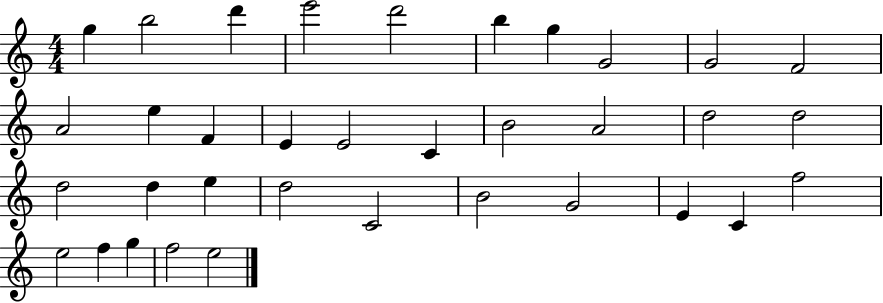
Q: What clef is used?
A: treble